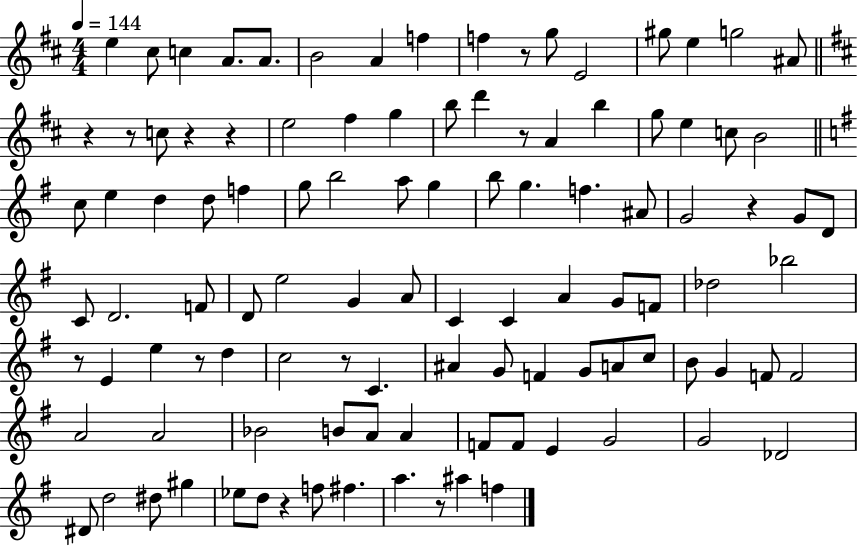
E5/q C#5/e C5/q A4/e. A4/e. B4/h A4/q F5/q F5/q R/e G5/e E4/h G#5/e E5/q G5/h A#4/e R/q R/e C5/e R/q R/q E5/h F#5/q G5/q B5/e D6/q R/e A4/q B5/q G5/e E5/q C5/e B4/h C5/e E5/q D5/q D5/e F5/q G5/e B5/h A5/e G5/q B5/e G5/q. F5/q. A#4/e G4/h R/q G4/e D4/e C4/e D4/h. F4/e D4/e E5/h G4/q A4/e C4/q C4/q A4/q G4/e F4/e Db5/h Bb5/h R/e E4/q E5/q R/e D5/q C5/h R/e C4/q. A#4/q G4/e F4/q G4/e A4/e C5/e B4/e G4/q F4/e F4/h A4/h A4/h Bb4/h B4/e A4/e A4/q F4/e F4/e E4/q G4/h G4/h Db4/h D#4/e D5/h D#5/e G#5/q Eb5/e D5/e R/q F5/e F#5/q. A5/q. R/e A#5/q F5/q